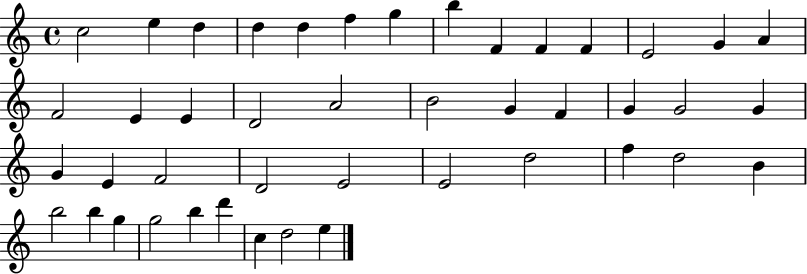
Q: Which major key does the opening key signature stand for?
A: C major